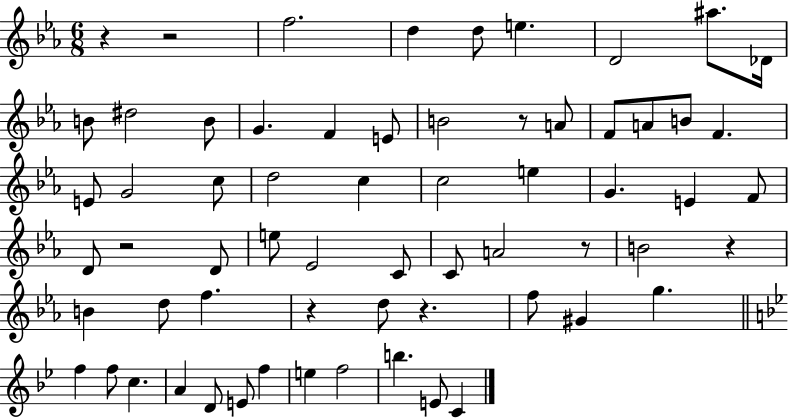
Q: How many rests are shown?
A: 8